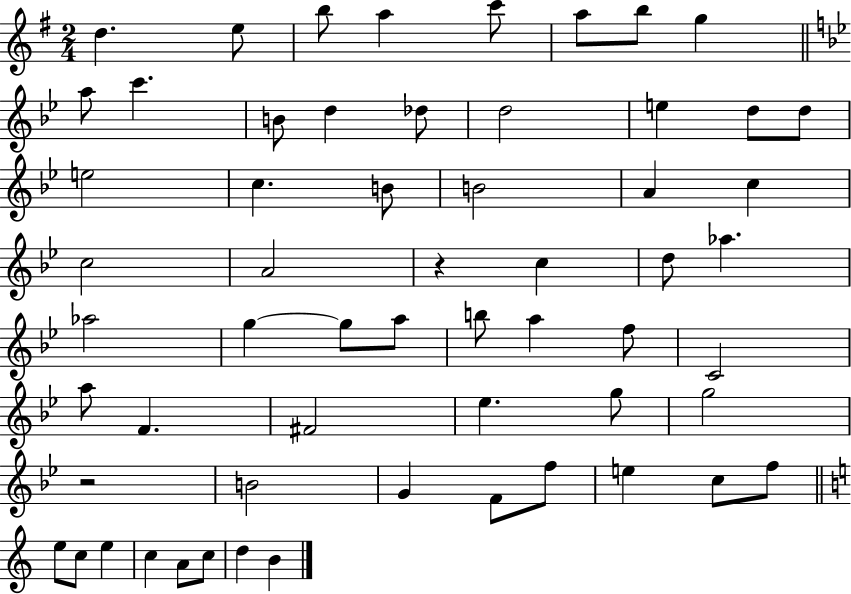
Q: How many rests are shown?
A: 2